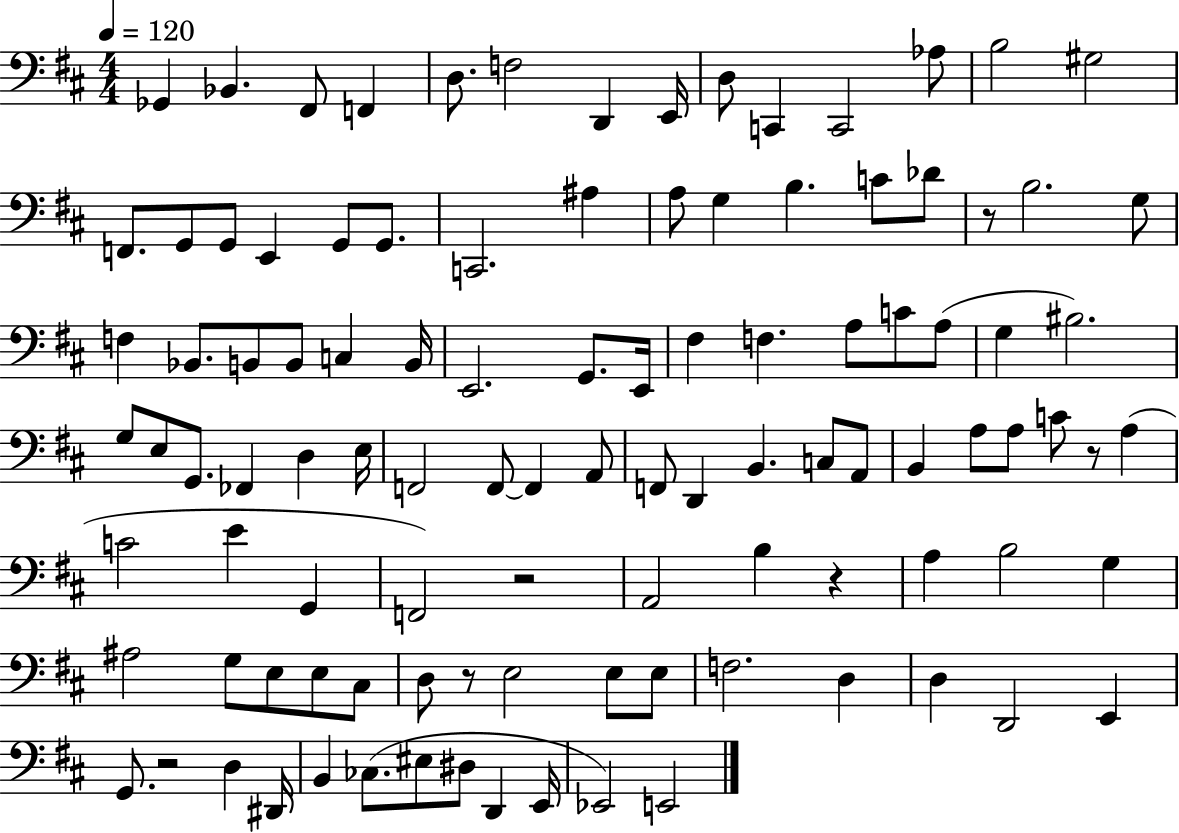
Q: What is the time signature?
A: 4/4